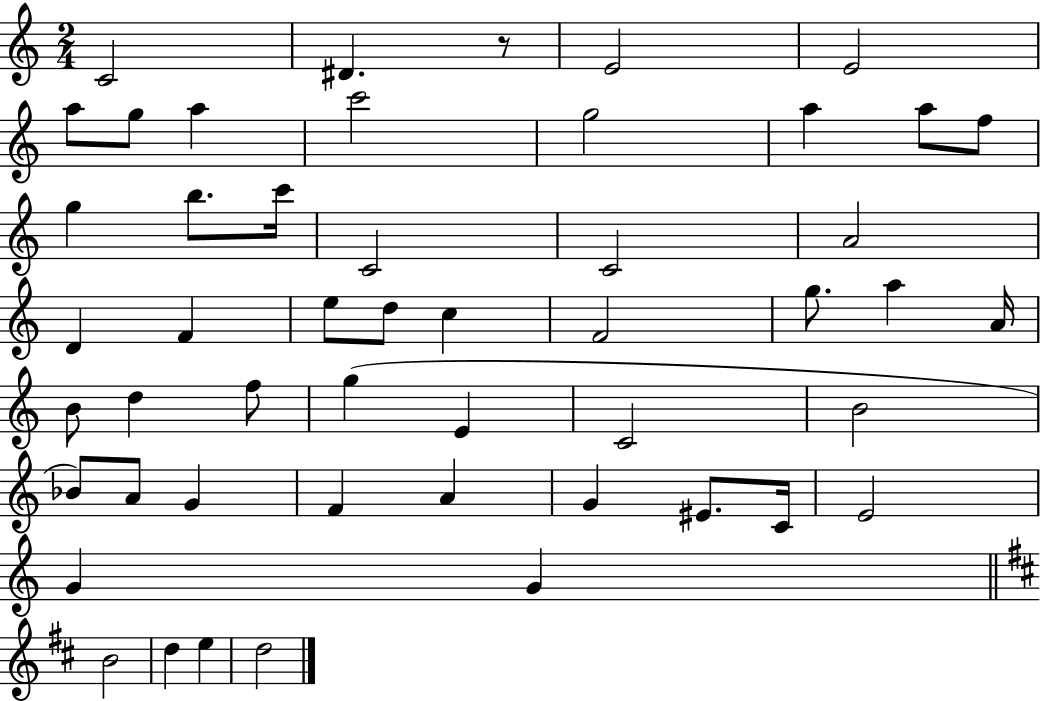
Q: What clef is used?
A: treble